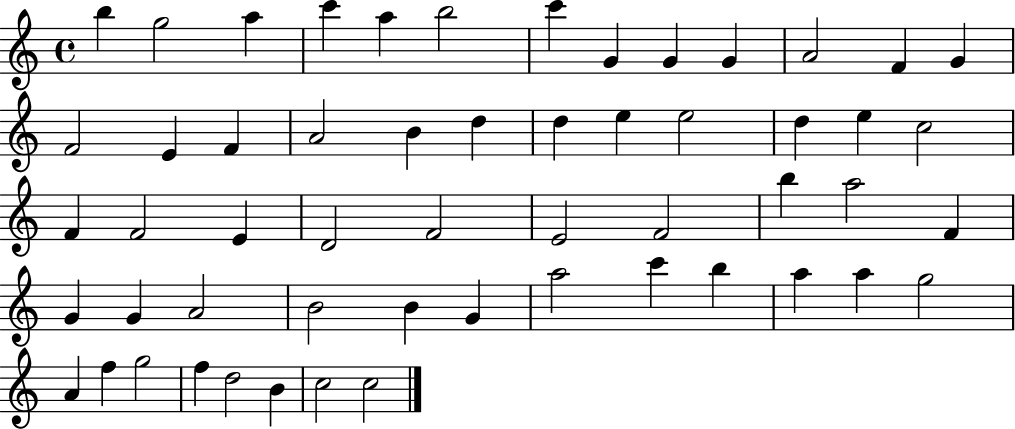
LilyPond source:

{
  \clef treble
  \time 4/4
  \defaultTimeSignature
  \key c \major
  b''4 g''2 a''4 | c'''4 a''4 b''2 | c'''4 g'4 g'4 g'4 | a'2 f'4 g'4 | \break f'2 e'4 f'4 | a'2 b'4 d''4 | d''4 e''4 e''2 | d''4 e''4 c''2 | \break f'4 f'2 e'4 | d'2 f'2 | e'2 f'2 | b''4 a''2 f'4 | \break g'4 g'4 a'2 | b'2 b'4 g'4 | a''2 c'''4 b''4 | a''4 a''4 g''2 | \break a'4 f''4 g''2 | f''4 d''2 b'4 | c''2 c''2 | \bar "|."
}